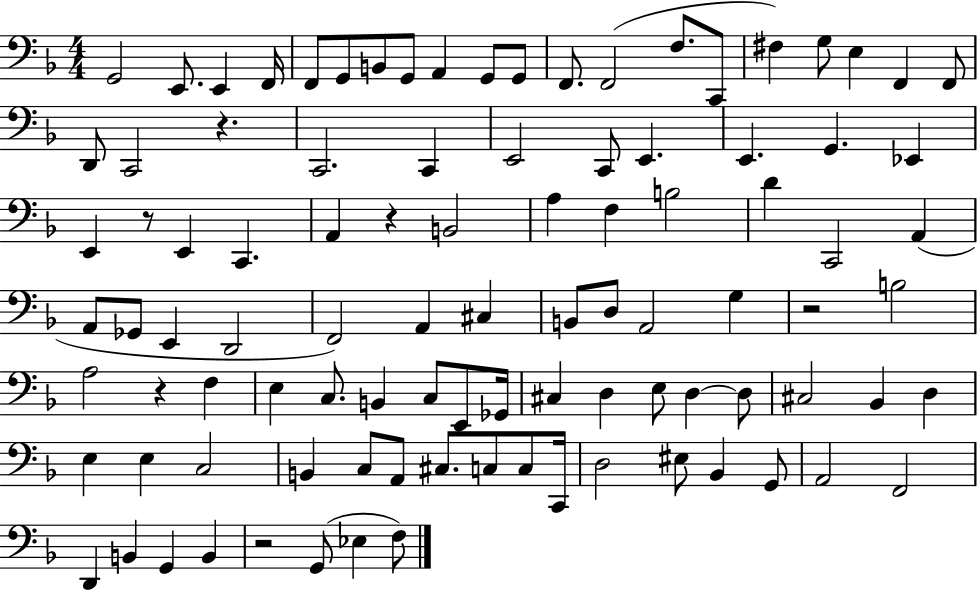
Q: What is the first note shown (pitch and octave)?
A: G2